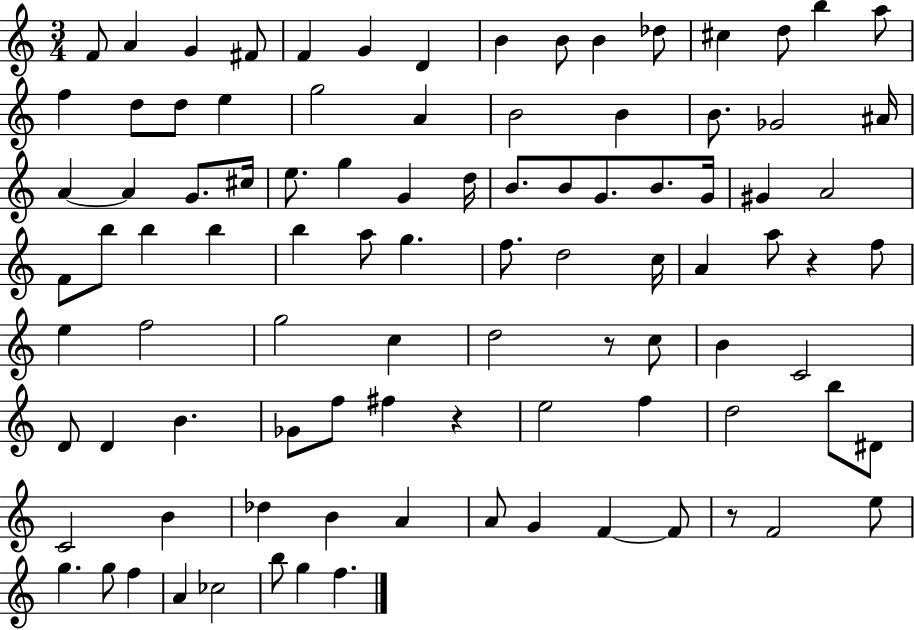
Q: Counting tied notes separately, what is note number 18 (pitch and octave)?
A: D5